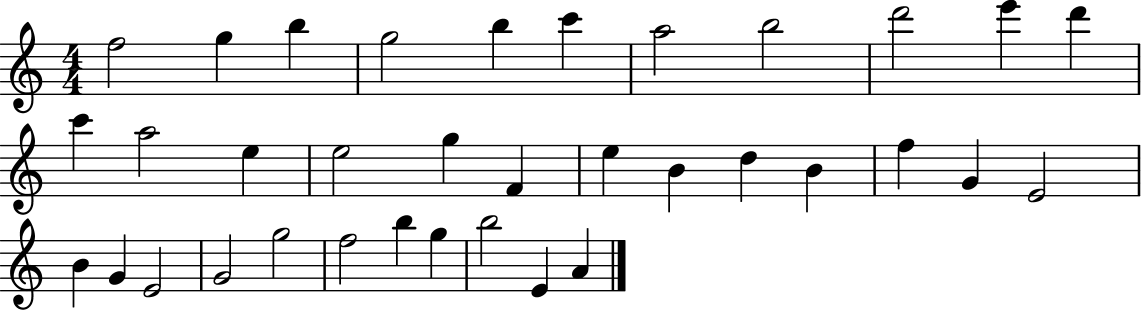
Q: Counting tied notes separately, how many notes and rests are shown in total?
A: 35